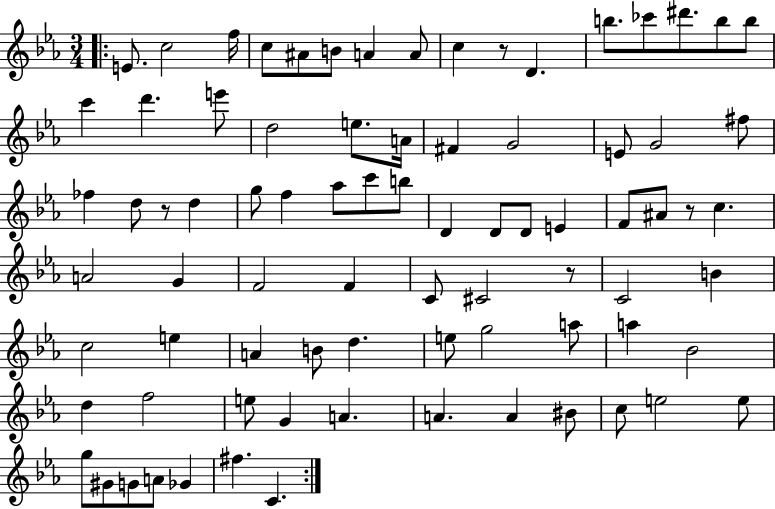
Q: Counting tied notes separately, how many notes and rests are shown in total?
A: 81